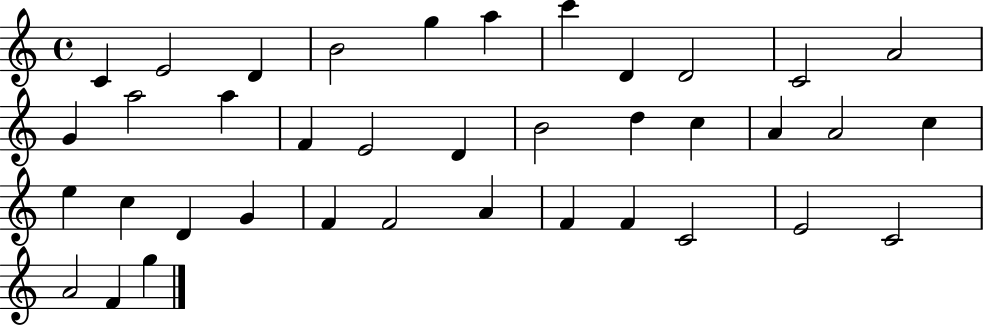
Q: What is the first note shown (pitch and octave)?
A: C4